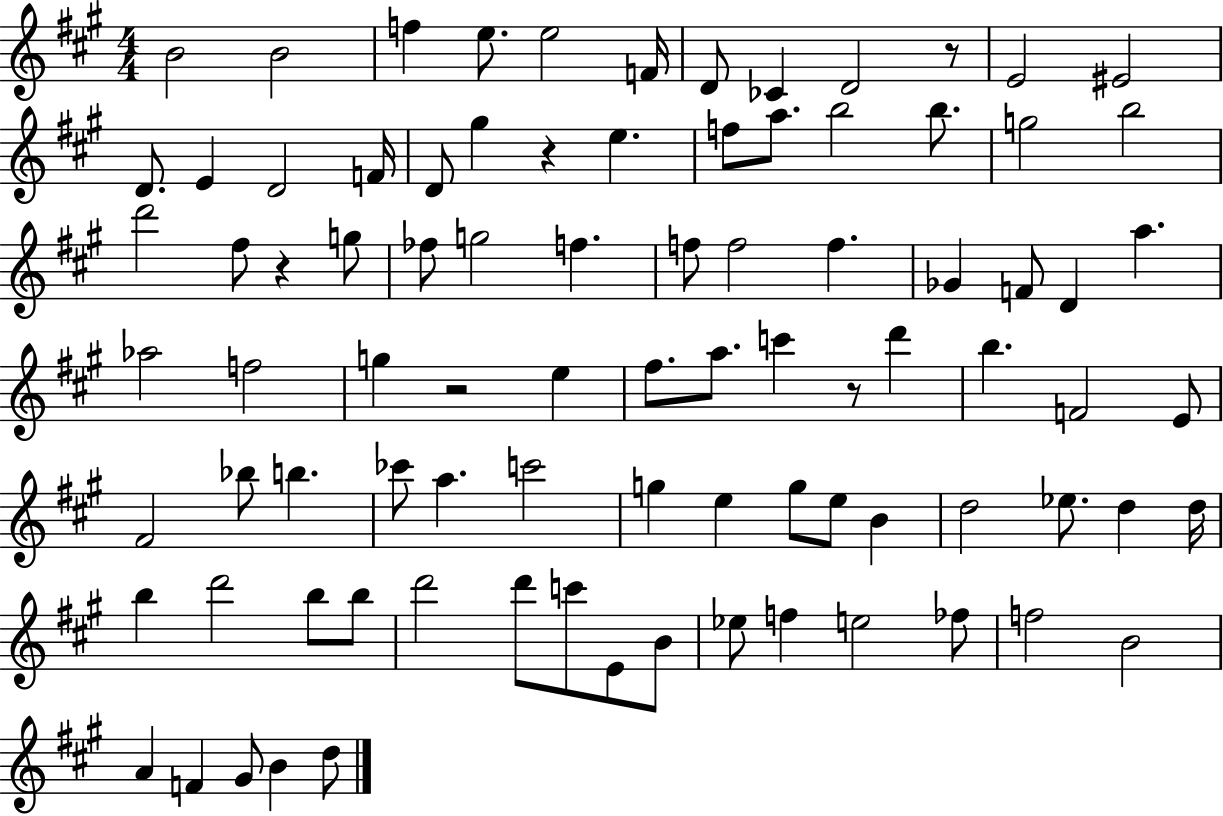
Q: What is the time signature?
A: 4/4